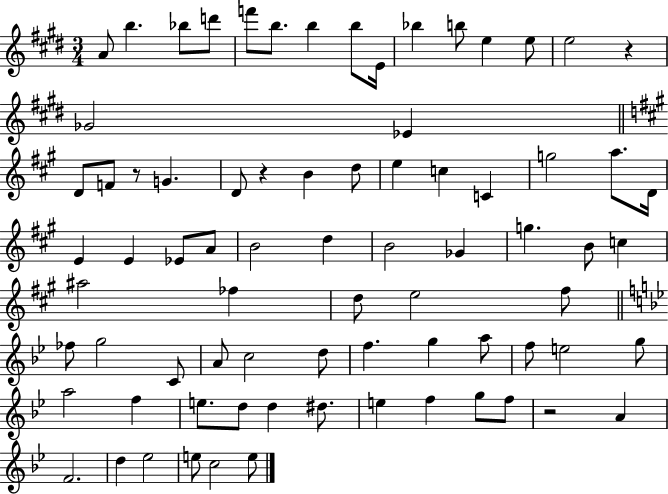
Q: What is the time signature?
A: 3/4